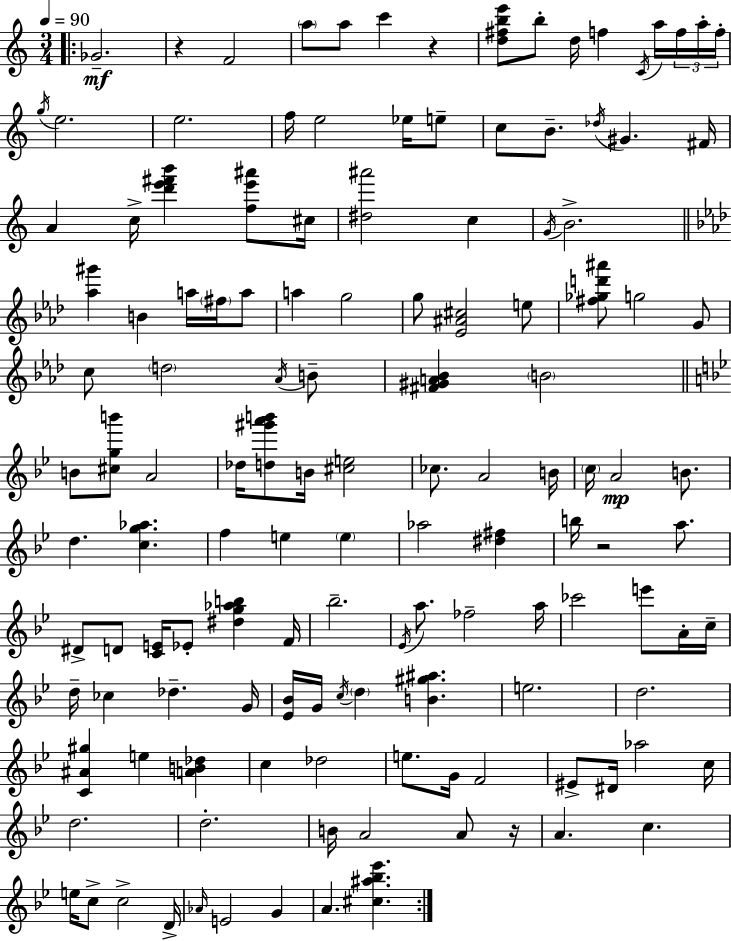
{
  \clef treble
  \numericTimeSignature
  \time 3/4
  \key a \minor
  \tempo 4 = 90
  \repeat volta 2 { \bar ".|:" ges'2.--\mf | r4 f'2 | \parenthesize a''8 a''8 c'''4 r4 | <d'' fis'' b'' e'''>8 b''8-. d''16 f''4 \acciaccatura { c'16 } a''16 \tuplet 3/2 { f''16 a''16-. f''16-. } | \break \acciaccatura { g''16 } e''2. | e''2. | f''16 e''2 ees''16 e''8-- | c''8 b'8.-- \acciaccatura { des''16 } gis'4. fis'16 | \break a'4 c''16-> <d''' e''' fis''' b'''>4 <f'' e''' ais'''>8 cis''16 | <dis'' ais'''>2 c''4 | \acciaccatura { g'16 } b'2.-> | \bar "||" \break \key f \minor <aes'' gis'''>4 b'4 a''16 \parenthesize fis''16 a''8 | a''4 g''2 | g''8 <ees' ais' cis''>2 e''8 | <fis'' ges'' d''' ais'''>8 g''2 g'8 | \break c''8 \parenthesize d''2 \acciaccatura { aes'16 } b'8-- | <fis' gis' a' bes'>4 \parenthesize b'2 | \bar "||" \break \key bes \major b'8 <cis'' g'' b'''>8 a'2 | des''16 <d'' gis''' a''' b'''>8 b'16 <cis'' e''>2 | ces''8. a'2 b'16 | \parenthesize c''16 a'2\mp b'8. | \break d''4. <c'' g'' aes''>4. | f''4 e''4 \parenthesize e''4 | aes''2 <dis'' fis''>4 | b''16 r2 a''8. | \break dis'8-> d'8 <c' e'>16 ees'8-. <dis'' g'' aes'' b''>4 f'16 | bes''2.-- | \acciaccatura { ees'16 } a''8. fes''2-- a''16 | ces'''2 e'''8 a'16-. c''16-- | \break d''16-- ces''4 des''4.-- g'16 | <ees' bes'>16 g'16 \acciaccatura { c''16 } \parenthesize d''4 <b' gis'' ais''>4. | e''2. | d''2. | \break <c' ais' gis''>4 e''4 <a' b' des''>4 | c''4 des''2 | e''8. g'16 f'2 | eis'8-> dis'16 aes''2 c''16 | \break d''2. | d''2.-. | b'16 a'2 a'8 r16 | a'4. c''4. | \break e''16 c''8-> c''2-> d'16-> | \grace { aes'16 } e'2 g'4 | a'4. <cis'' ais'' bes'' ees'''>4. | }
}